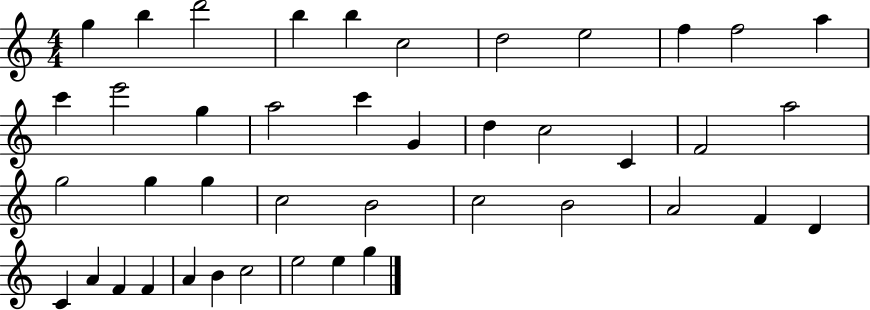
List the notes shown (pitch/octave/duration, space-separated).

G5/q B5/q D6/h B5/q B5/q C5/h D5/h E5/h F5/q F5/h A5/q C6/q E6/h G5/q A5/h C6/q G4/q D5/q C5/h C4/q F4/h A5/h G5/h G5/q G5/q C5/h B4/h C5/h B4/h A4/h F4/q D4/q C4/q A4/q F4/q F4/q A4/q B4/q C5/h E5/h E5/q G5/q